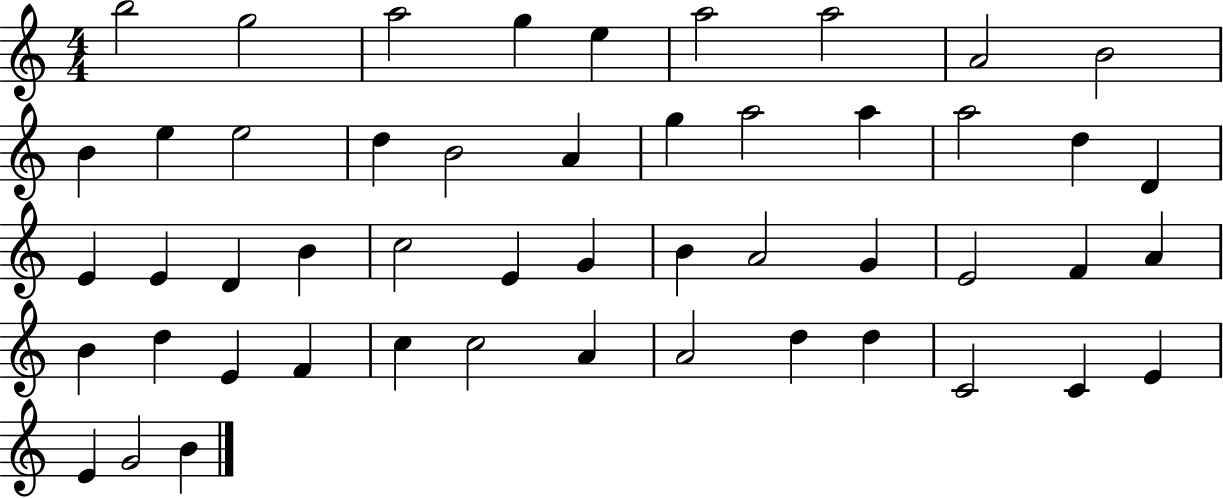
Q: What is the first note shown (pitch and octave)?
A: B5